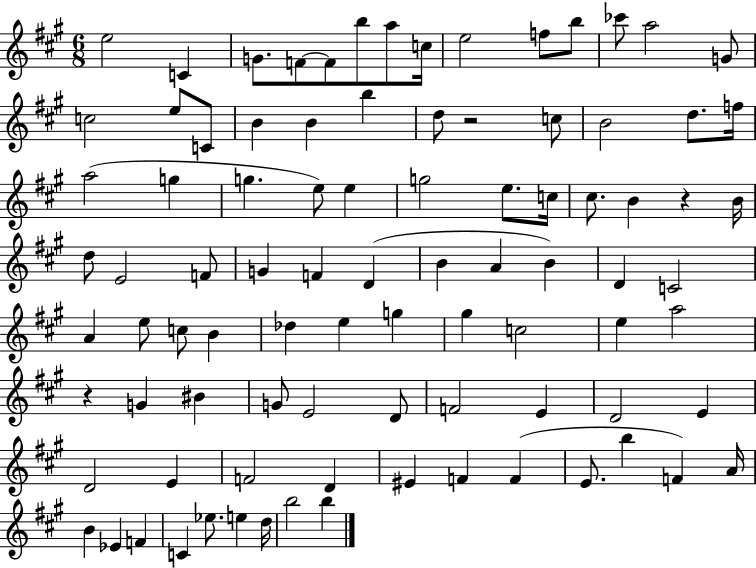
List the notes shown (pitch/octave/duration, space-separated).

E5/h C4/q G4/e. F4/e F4/e B5/e A5/e C5/s E5/h F5/e B5/e Cb6/e A5/h G4/e C5/h E5/e C4/e B4/q B4/q B5/q D5/e R/h C5/e B4/h D5/e. F5/s A5/h G5/q G5/q. E5/e E5/q G5/h E5/e. C5/s C#5/e. B4/q R/q B4/s D5/e E4/h F4/e G4/q F4/q D4/q B4/q A4/q B4/q D4/q C4/h A4/q E5/e C5/e B4/q Db5/q E5/q G5/q G#5/q C5/h E5/q A5/h R/q G4/q B#4/q G4/e E4/h D4/e F4/h E4/q D4/h E4/q D4/h E4/q F4/h D4/q E#4/q F4/q F4/q E4/e. B5/q F4/q A4/s B4/q Eb4/q F4/q C4/q Eb5/e. E5/q D5/s B5/h B5/q